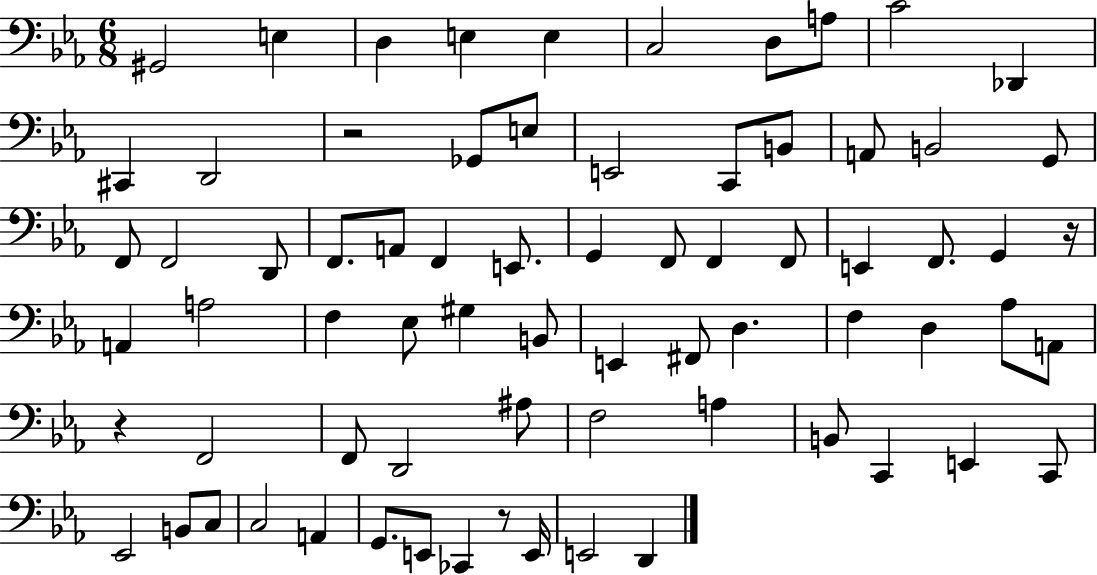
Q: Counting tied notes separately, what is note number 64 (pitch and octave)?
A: E2